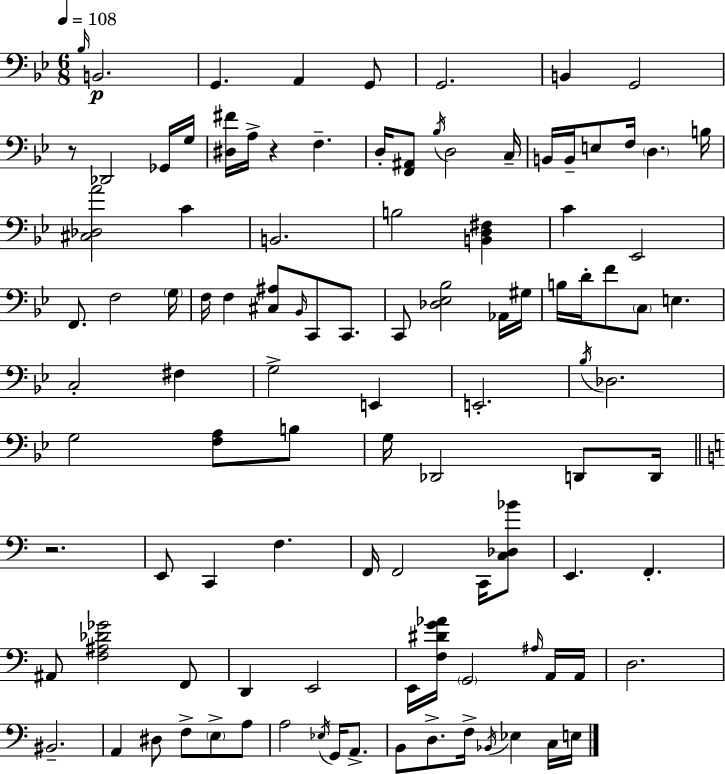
{Bb3/s} B2/h. G2/q. A2/q G2/e G2/h. B2/q G2/h R/e Db2/h Gb2/s G3/s [D#3,F#4]/s A3/s R/q F3/q. D3/s [F2,A#2]/e {Bb3/s} D3/h C3/s B2/s B2/s E3/e F3/s D3/q. B3/s [C#3,Db3,A4]/h C4/q B2/h. B3/h [B2,D3,F#3]/q C4/q Eb2/h F2/e. F3/h G3/s F3/s F3/q [C#3,A#3]/e {Bb2/s} C2/e C2/e. C2/e [Db3,Eb3,Bb3]/h Ab2/s G#3/s B3/s D4/s F4/e C3/e E3/q. C3/h F#3/q G3/h E2/q E2/h. {Bb3/s} Db3/h. G3/h [F3,A3]/e B3/e G3/s Db2/h D2/e D2/s R/h. E2/e C2/q F3/q. F2/s F2/h C2/s [C3,Db3,Bb4]/e E2/q. F2/q. A#2/e [F3,A#3,Db4,Gb4]/h F2/e D2/q E2/h E2/s [F3,D#4,G4,Ab4]/s G2/h {A#3/s} A2/s A2/s D3/h. B#2/h. A2/q D#3/e F3/e E3/e A3/e A3/h {Eb3/s} G2/s A2/e. B2/e D3/e. F3/s {Bb2/s} Eb3/q C3/s E3/s